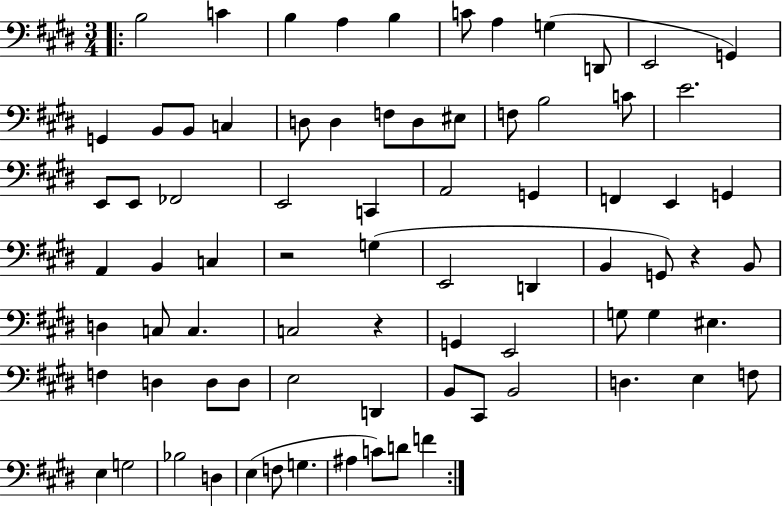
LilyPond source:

{
  \clef bass
  \numericTimeSignature
  \time 3/4
  \key e \major
  \repeat volta 2 { \bar ".|:" b2 c'4 | b4 a4 b4 | c'8 a4 g4( d,8 | e,2 g,4) | \break g,4 b,8 b,8 c4 | d8 d4 f8 d8 eis8 | f8 b2 c'8 | e'2. | \break e,8 e,8 fes,2 | e,2 c,4 | a,2 g,4 | f,4 e,4 g,4 | \break a,4 b,4 c4 | r2 g4( | e,2 d,4 | b,4 g,8) r4 b,8 | \break d4 c8 c4. | c2 r4 | g,4 e,2 | g8 g4 eis4. | \break f4 d4 d8 d8 | e2 d,4 | b,8 cis,8 b,2 | d4. e4 f8 | \break e4 g2 | bes2 d4 | e4( f8 g4. | ais4 c'8) d'8 f'4 | \break }
}